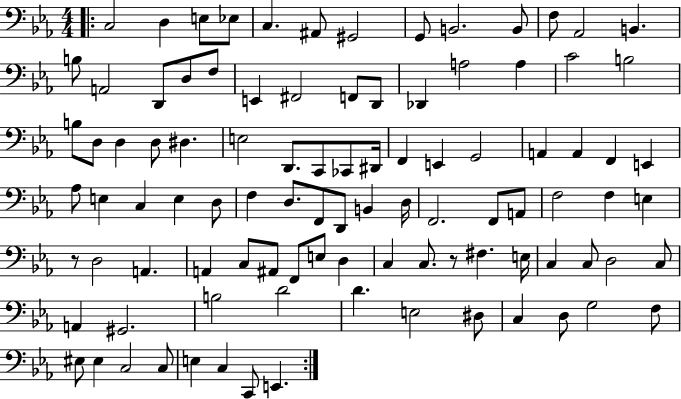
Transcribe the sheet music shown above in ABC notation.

X:1
T:
M:4/4
L:1/8
K:Eb clef=bass
|: C,4 D,2 =E, _E, | C,3 ^A,, ^G,,4 | G,, =B,,6 =B,, | F, A,,4 =B,,3 |
=B, =A,,4 D,, D, F, | =E,,2 ^F,,4 =F,, D,, | _D,,2 =A,4 =A,2 | C4 =B,4 |
=B, D, D,2 D, ^D,3 | =E,4 D,,3/2 C,, _C,, ^D,,/2 | F,,2 =E,,2 G,,4 | =A,,2 =A,,2 F,,2 =E,,2 |
A, =E,2 C,2 =E,2 D, | F,2 D,3/2 F,, D,, =B,,2 D,/2 | F,,6 F,, =A,, | F,4 F,2 =E,2 |
z D,4 =A,,3 | =A,,2 C, ^A,, F,, =E, D,2 | C,2 C,3/2 z ^F,3 =E,/2 | C,2 C, D,4 C, |
=A,,2 ^G,,6 | =B,4 D4 | D3 =E,4 ^D, | C,2 D, G,4 F, |
^E, ^E,2 C,4 C, | =E,2 C,2 C,, =E,,3 :|